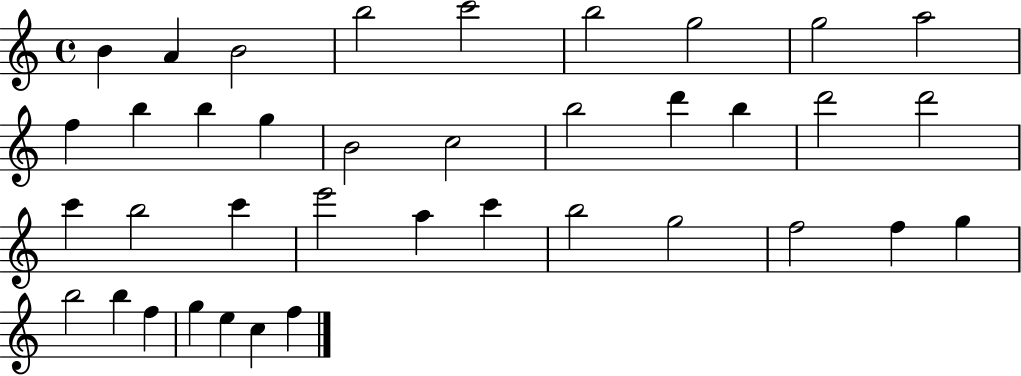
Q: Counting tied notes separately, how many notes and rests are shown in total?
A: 38